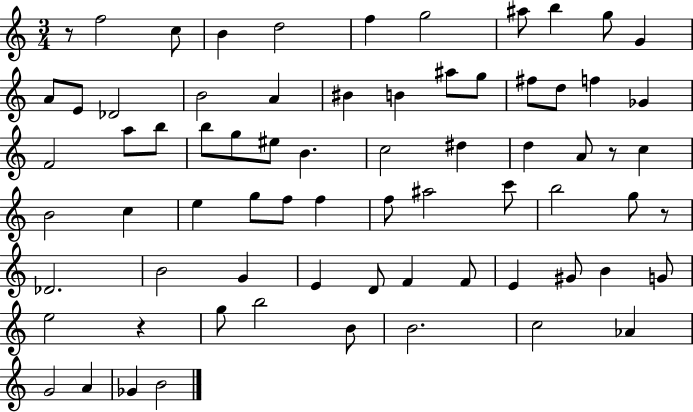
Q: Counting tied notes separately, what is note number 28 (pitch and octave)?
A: G5